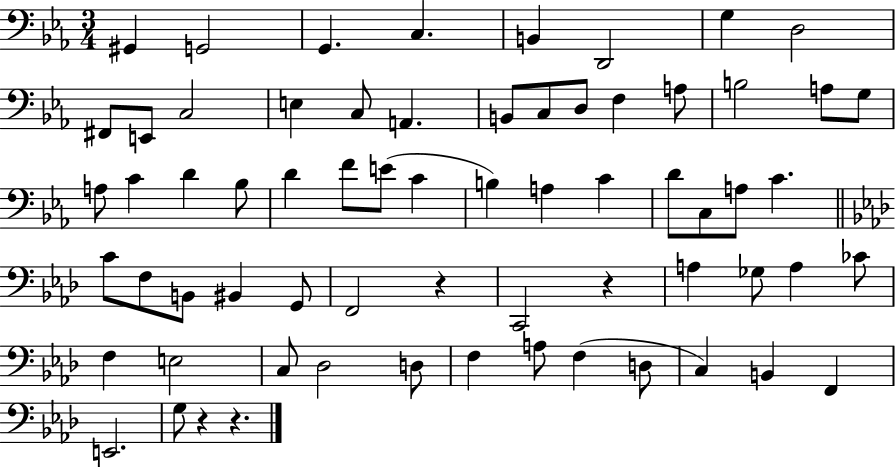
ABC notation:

X:1
T:
M:3/4
L:1/8
K:Eb clef=bass
^G,,2 =G,,4 | G,,3 C,3 | =B,,2 D,,4 | G,2 D,4 |
^F,, =E,, C,4 | =E,2 C, =A,,3 | =B,, C, D, F,2 =A, | =B,4 =A, G, |
=A, C2 D2 B, | D2 F (=E C2 | =B,2) =A,2 C2 | D C, =A, C3 ||
K:Ab clef=bass
C F, =B,, ^B,,2 G,, | F,,4 z2 | C,,4 z2 | =A,2 _G, =A,2 _C |
F,2 =E,4 | C, D,4 =D, | F,2 =A, (F,2 =D, | C,2) =B,,2 F,,2 |
=E,,6 | G, z2 z3 |]